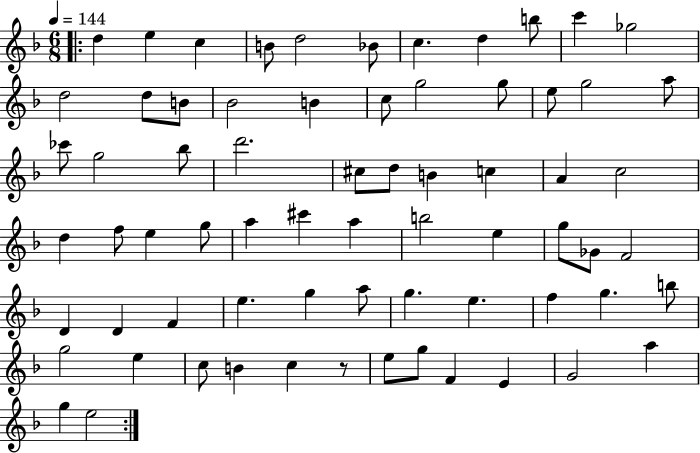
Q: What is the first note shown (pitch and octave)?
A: D5